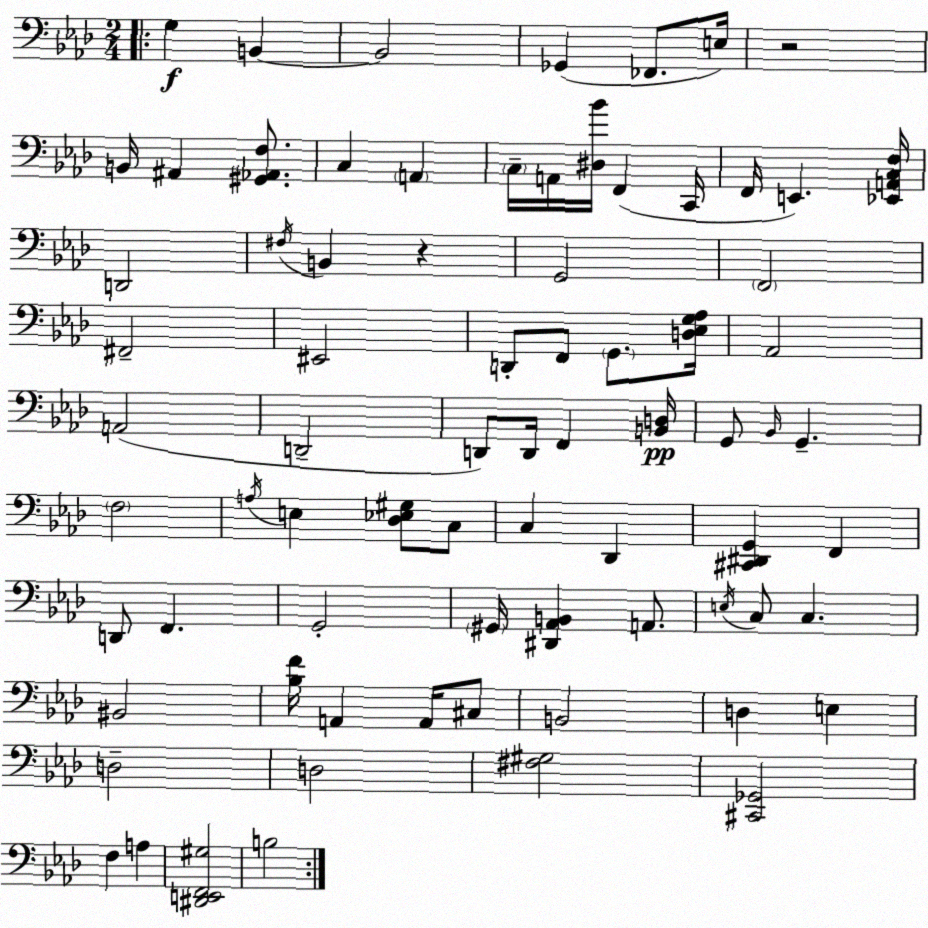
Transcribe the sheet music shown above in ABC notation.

X:1
T:
M:2/4
L:1/8
K:Ab clef=bass
|: !f!G,2 =B,,2- | =B,,4 | (_G,,2 _F,,3/2 =E,/2) | z4 |
=B,,/2 ^A,,2 [^G,,_A,,F,]3/2 | C,2 =A,,2 | !tenuto!C,/2 =A,,/2 [^D,B]/2 (F,,2 C,,/2 | F,,/2 =E,,3) [_E,,=A,,C,F,]/2 |
=D,,4 | {/^F,/2} =B,,2 z2 | G,,4 | F,,4 |
!tenuto!^F,,4 | ^E,,4 | .=D,, F,, G,,3/2 [=D,E,G,A,]/2 | A,,4 |
(=A,,4 | !tenuto!=D,,4 | =D,,) =D,,/2 F,,2 !pp![=B,,=D,]/2 | G,, {B,,/2} !tenuto!G,,3 |
F,4 | {/=A,/2} =E,2 [D,_E,^G,] C, | C,2 D,,2 | [^C,,^D,,G,,]2 F,,2 |
=D,, F,,3 | .G,,4 | ^G,,/2 [^D,,A,,=B,,]2 =A,,3/2 | {/=E,/2} C, C,3 |
^B,,4 | [B,F]/2 =A,,2 =A,,/2 ^C, | =B,,4 | =D,2 =E,2 |
!tenuto!=D,4 | =D,4 | [^F,^G,]4 | [^C,,_G,,]4 |
F,2 =A,2 | [^D,,=E,,F,,^G,]4 | =B,4 :|